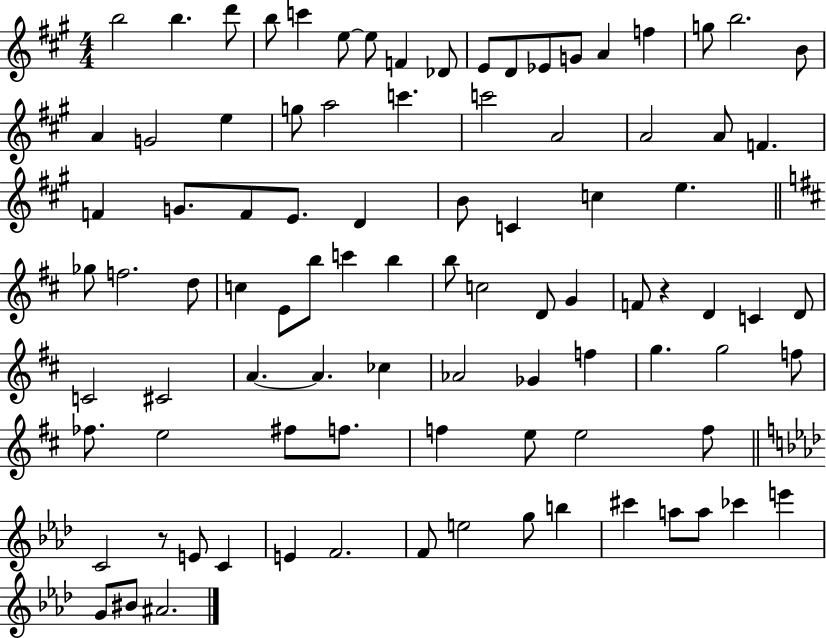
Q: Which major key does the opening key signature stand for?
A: A major